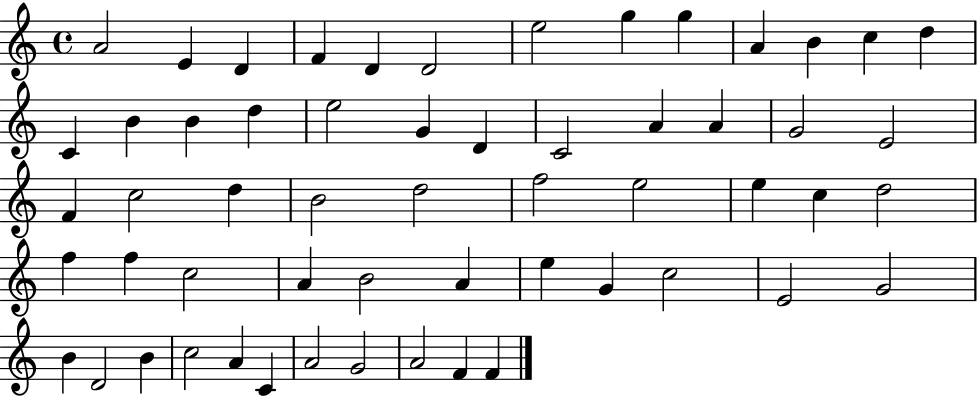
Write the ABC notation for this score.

X:1
T:
M:C
L:1/8
K:C
A4 E2 D2 | F2 D2 D4 | e4 g2 g2 | A2 B2 c2 d2 |
C2 B2 B2 d2 | e4 G2 D2 | C4 A2 A2 | G4 E4 |
F2 c4 d2 | B4 d4 | f4 e4 | e2 c2 d4 |
f2 f2 c4 | A2 B4 A2 | e2 G2 c4 | E4 G4 |
B2 D4 B2 | c4 A2 C2 | A4 G4 | A4 F2 F2 |]